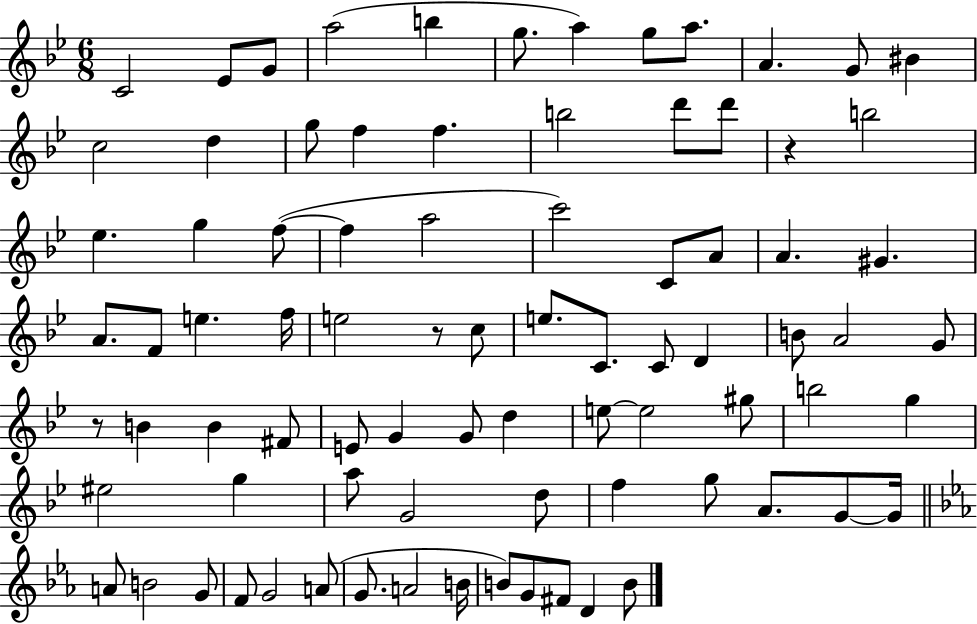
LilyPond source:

{
  \clef treble
  \numericTimeSignature
  \time 6/8
  \key bes \major
  c'2 ees'8 g'8 | a''2( b''4 | g''8. a''4) g''8 a''8. | a'4. g'8 bis'4 | \break c''2 d''4 | g''8 f''4 f''4. | b''2 d'''8 d'''8 | r4 b''2 | \break ees''4. g''4 f''8~( | f''4 a''2 | c'''2) c'8 a'8 | a'4. gis'4. | \break a'8. f'8 e''4. f''16 | e''2 r8 c''8 | e''8. c'8. c'8 d'4 | b'8 a'2 g'8 | \break r8 b'4 b'4 fis'8 | e'8 g'4 g'8 d''4 | e''8~ e''2 gis''8 | b''2 g''4 | \break eis''2 g''4 | a''8 g'2 d''8 | f''4 g''8 a'8. g'8~ g'16 | \bar "||" \break \key c \minor a'8 b'2 g'8 | f'8 g'2 a'8( | g'8. a'2 b'16 | b'8) g'8 fis'8 d'4 b'8 | \break \bar "|."
}